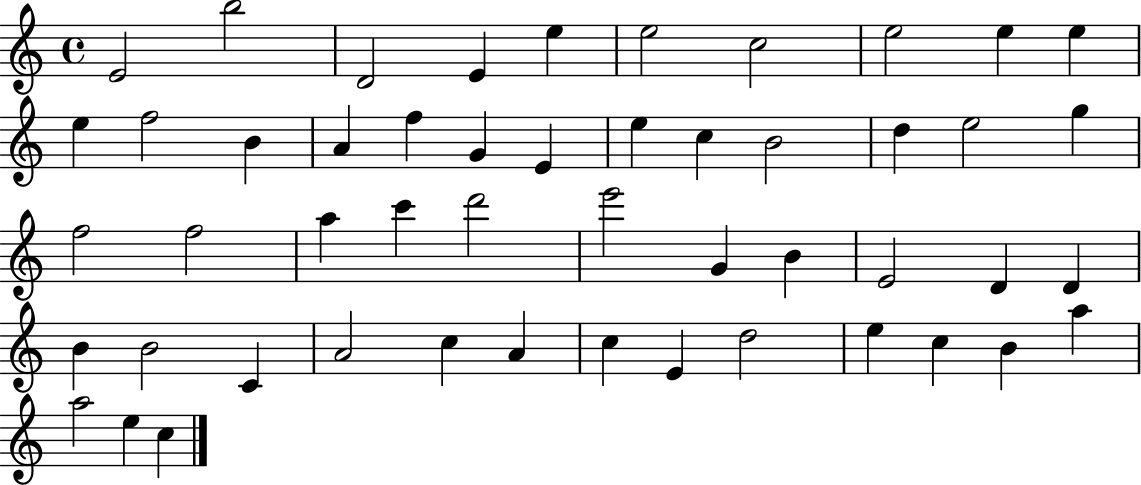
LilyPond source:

{
  \clef treble
  \time 4/4
  \defaultTimeSignature
  \key c \major
  e'2 b''2 | d'2 e'4 e''4 | e''2 c''2 | e''2 e''4 e''4 | \break e''4 f''2 b'4 | a'4 f''4 g'4 e'4 | e''4 c''4 b'2 | d''4 e''2 g''4 | \break f''2 f''2 | a''4 c'''4 d'''2 | e'''2 g'4 b'4 | e'2 d'4 d'4 | \break b'4 b'2 c'4 | a'2 c''4 a'4 | c''4 e'4 d''2 | e''4 c''4 b'4 a''4 | \break a''2 e''4 c''4 | \bar "|."
}